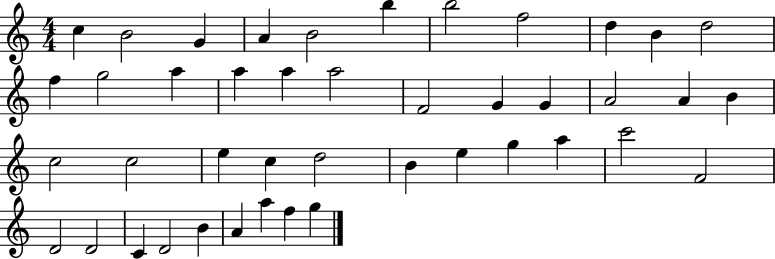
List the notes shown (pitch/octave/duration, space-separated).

C5/q B4/h G4/q A4/q B4/h B5/q B5/h F5/h D5/q B4/q D5/h F5/q G5/h A5/q A5/q A5/q A5/h F4/h G4/q G4/q A4/h A4/q B4/q C5/h C5/h E5/q C5/q D5/h B4/q E5/q G5/q A5/q C6/h F4/h D4/h D4/h C4/q D4/h B4/q A4/q A5/q F5/q G5/q